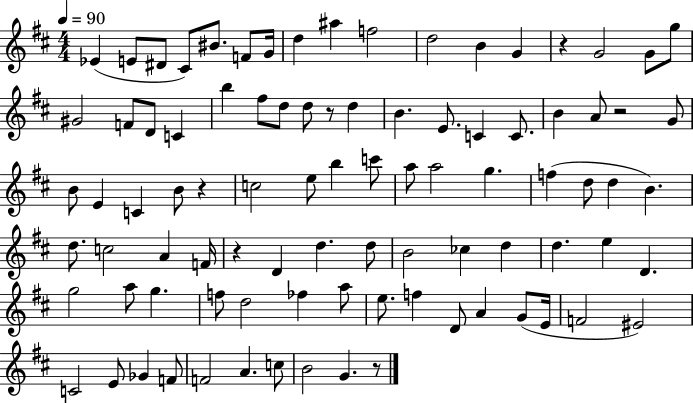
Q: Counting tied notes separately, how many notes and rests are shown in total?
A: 90